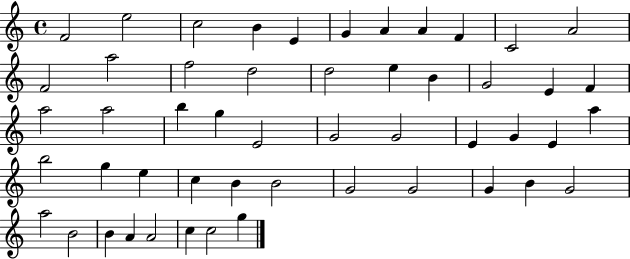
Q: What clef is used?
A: treble